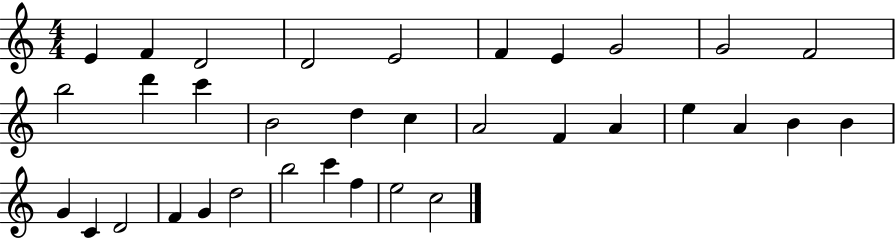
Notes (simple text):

E4/q F4/q D4/h D4/h E4/h F4/q E4/q G4/h G4/h F4/h B5/h D6/q C6/q B4/h D5/q C5/q A4/h F4/q A4/q E5/q A4/q B4/q B4/q G4/q C4/q D4/h F4/q G4/q D5/h B5/h C6/q F5/q E5/h C5/h